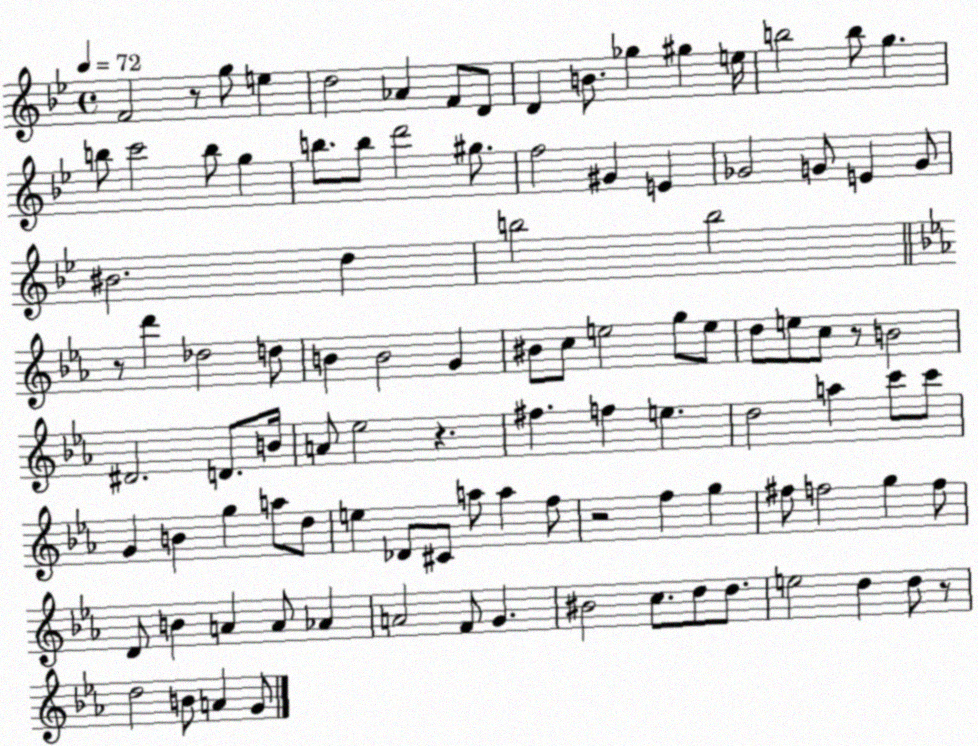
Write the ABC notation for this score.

X:1
T:
M:C
L:1/8
Q:1/4=72
K:Bb
F4 z g =e2 | d4 _A2 F D | D2 =B3/2 _g2 ^g2 =e/2 | =b4 =b g3 |
=b c'4 =b g2 | =b3/2 =b d'4 ^g3/2 | f4 ^G2 =E2 | _G4 =G =E2 =G |
^B6 d2 | =b4 =b4 ||
K:Eb
z d'2 _d4 =d | =B2 =B4 G2 | ^B c =e4 g =e | d =e c z =B4 |
^D6 =D3/2 =B/2 | =A e4 z3 | ^f3 =f2 =e3 | d4 =a2 c' c' |
G2 =B2 g2 =a d | =e2 _D ^C =a =a2 f | z4 f2 g2 | ^f =f4 g2 =f |
D =B2 =A2 =A _A2 | =A4 F G3 | ^B4 c3/2 d d3/2 | =e4 d2 d z |
d4 =B =A2 G |]